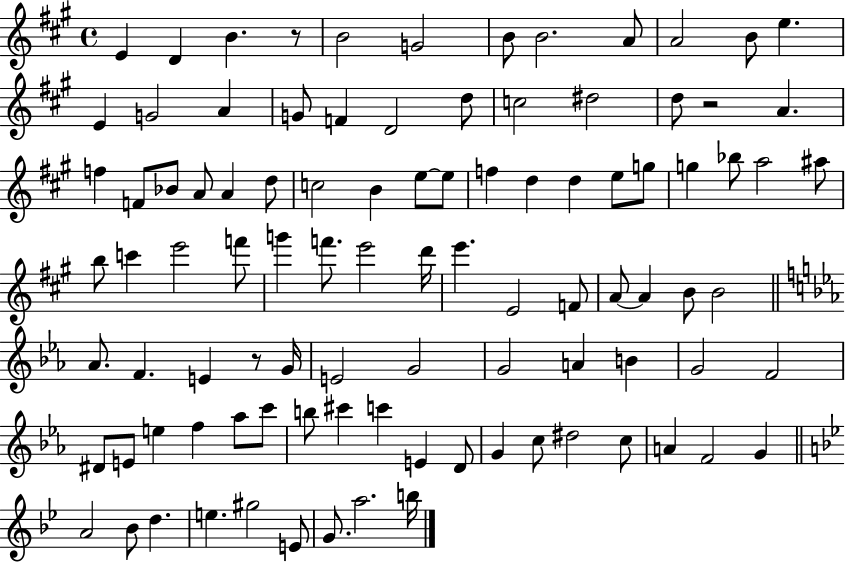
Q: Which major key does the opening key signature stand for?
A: A major